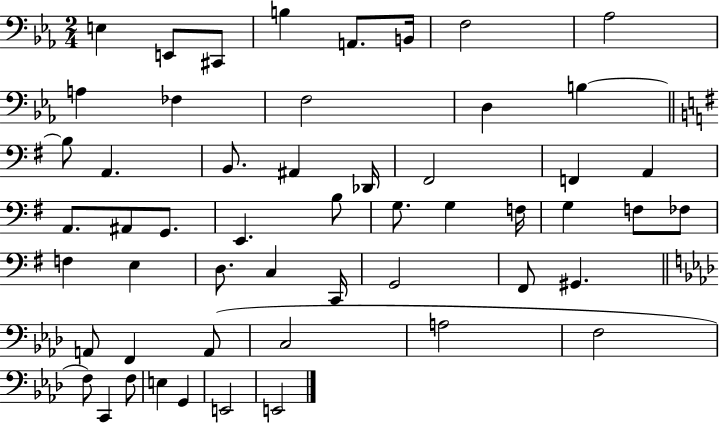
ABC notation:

X:1
T:
M:2/4
L:1/8
K:Eb clef=bass
=E,2 =E,, ^C,, | =B,2 =A,,3/2 =B,,/2 | F,4 | A,4 |
=A,2 _F,2 | F,4 | D,2 =B,2- ||
K:G clef=bass
B, A,,3 | B,,3/2 ^A,,2 _D,,/2 | F,,4 | =F,,2 A,,2 |
A,,3/2 ^A,, G,,3/2 | E,,3 B, | G,3/2 G,2 =F,/2 | G,2 =F, _F, |
=F,2 E,2 | D,3/2 C,2 C,,/2 | G,,4 | F,, ^G,,3 ||
K:Ab clef=bass
=A,, F,,2 (=A,, | C,4 | =A,4 | F,4 |
F,) C,,2 F, | =E,2 G,,2 | =E,,4 | =E,,4 |]